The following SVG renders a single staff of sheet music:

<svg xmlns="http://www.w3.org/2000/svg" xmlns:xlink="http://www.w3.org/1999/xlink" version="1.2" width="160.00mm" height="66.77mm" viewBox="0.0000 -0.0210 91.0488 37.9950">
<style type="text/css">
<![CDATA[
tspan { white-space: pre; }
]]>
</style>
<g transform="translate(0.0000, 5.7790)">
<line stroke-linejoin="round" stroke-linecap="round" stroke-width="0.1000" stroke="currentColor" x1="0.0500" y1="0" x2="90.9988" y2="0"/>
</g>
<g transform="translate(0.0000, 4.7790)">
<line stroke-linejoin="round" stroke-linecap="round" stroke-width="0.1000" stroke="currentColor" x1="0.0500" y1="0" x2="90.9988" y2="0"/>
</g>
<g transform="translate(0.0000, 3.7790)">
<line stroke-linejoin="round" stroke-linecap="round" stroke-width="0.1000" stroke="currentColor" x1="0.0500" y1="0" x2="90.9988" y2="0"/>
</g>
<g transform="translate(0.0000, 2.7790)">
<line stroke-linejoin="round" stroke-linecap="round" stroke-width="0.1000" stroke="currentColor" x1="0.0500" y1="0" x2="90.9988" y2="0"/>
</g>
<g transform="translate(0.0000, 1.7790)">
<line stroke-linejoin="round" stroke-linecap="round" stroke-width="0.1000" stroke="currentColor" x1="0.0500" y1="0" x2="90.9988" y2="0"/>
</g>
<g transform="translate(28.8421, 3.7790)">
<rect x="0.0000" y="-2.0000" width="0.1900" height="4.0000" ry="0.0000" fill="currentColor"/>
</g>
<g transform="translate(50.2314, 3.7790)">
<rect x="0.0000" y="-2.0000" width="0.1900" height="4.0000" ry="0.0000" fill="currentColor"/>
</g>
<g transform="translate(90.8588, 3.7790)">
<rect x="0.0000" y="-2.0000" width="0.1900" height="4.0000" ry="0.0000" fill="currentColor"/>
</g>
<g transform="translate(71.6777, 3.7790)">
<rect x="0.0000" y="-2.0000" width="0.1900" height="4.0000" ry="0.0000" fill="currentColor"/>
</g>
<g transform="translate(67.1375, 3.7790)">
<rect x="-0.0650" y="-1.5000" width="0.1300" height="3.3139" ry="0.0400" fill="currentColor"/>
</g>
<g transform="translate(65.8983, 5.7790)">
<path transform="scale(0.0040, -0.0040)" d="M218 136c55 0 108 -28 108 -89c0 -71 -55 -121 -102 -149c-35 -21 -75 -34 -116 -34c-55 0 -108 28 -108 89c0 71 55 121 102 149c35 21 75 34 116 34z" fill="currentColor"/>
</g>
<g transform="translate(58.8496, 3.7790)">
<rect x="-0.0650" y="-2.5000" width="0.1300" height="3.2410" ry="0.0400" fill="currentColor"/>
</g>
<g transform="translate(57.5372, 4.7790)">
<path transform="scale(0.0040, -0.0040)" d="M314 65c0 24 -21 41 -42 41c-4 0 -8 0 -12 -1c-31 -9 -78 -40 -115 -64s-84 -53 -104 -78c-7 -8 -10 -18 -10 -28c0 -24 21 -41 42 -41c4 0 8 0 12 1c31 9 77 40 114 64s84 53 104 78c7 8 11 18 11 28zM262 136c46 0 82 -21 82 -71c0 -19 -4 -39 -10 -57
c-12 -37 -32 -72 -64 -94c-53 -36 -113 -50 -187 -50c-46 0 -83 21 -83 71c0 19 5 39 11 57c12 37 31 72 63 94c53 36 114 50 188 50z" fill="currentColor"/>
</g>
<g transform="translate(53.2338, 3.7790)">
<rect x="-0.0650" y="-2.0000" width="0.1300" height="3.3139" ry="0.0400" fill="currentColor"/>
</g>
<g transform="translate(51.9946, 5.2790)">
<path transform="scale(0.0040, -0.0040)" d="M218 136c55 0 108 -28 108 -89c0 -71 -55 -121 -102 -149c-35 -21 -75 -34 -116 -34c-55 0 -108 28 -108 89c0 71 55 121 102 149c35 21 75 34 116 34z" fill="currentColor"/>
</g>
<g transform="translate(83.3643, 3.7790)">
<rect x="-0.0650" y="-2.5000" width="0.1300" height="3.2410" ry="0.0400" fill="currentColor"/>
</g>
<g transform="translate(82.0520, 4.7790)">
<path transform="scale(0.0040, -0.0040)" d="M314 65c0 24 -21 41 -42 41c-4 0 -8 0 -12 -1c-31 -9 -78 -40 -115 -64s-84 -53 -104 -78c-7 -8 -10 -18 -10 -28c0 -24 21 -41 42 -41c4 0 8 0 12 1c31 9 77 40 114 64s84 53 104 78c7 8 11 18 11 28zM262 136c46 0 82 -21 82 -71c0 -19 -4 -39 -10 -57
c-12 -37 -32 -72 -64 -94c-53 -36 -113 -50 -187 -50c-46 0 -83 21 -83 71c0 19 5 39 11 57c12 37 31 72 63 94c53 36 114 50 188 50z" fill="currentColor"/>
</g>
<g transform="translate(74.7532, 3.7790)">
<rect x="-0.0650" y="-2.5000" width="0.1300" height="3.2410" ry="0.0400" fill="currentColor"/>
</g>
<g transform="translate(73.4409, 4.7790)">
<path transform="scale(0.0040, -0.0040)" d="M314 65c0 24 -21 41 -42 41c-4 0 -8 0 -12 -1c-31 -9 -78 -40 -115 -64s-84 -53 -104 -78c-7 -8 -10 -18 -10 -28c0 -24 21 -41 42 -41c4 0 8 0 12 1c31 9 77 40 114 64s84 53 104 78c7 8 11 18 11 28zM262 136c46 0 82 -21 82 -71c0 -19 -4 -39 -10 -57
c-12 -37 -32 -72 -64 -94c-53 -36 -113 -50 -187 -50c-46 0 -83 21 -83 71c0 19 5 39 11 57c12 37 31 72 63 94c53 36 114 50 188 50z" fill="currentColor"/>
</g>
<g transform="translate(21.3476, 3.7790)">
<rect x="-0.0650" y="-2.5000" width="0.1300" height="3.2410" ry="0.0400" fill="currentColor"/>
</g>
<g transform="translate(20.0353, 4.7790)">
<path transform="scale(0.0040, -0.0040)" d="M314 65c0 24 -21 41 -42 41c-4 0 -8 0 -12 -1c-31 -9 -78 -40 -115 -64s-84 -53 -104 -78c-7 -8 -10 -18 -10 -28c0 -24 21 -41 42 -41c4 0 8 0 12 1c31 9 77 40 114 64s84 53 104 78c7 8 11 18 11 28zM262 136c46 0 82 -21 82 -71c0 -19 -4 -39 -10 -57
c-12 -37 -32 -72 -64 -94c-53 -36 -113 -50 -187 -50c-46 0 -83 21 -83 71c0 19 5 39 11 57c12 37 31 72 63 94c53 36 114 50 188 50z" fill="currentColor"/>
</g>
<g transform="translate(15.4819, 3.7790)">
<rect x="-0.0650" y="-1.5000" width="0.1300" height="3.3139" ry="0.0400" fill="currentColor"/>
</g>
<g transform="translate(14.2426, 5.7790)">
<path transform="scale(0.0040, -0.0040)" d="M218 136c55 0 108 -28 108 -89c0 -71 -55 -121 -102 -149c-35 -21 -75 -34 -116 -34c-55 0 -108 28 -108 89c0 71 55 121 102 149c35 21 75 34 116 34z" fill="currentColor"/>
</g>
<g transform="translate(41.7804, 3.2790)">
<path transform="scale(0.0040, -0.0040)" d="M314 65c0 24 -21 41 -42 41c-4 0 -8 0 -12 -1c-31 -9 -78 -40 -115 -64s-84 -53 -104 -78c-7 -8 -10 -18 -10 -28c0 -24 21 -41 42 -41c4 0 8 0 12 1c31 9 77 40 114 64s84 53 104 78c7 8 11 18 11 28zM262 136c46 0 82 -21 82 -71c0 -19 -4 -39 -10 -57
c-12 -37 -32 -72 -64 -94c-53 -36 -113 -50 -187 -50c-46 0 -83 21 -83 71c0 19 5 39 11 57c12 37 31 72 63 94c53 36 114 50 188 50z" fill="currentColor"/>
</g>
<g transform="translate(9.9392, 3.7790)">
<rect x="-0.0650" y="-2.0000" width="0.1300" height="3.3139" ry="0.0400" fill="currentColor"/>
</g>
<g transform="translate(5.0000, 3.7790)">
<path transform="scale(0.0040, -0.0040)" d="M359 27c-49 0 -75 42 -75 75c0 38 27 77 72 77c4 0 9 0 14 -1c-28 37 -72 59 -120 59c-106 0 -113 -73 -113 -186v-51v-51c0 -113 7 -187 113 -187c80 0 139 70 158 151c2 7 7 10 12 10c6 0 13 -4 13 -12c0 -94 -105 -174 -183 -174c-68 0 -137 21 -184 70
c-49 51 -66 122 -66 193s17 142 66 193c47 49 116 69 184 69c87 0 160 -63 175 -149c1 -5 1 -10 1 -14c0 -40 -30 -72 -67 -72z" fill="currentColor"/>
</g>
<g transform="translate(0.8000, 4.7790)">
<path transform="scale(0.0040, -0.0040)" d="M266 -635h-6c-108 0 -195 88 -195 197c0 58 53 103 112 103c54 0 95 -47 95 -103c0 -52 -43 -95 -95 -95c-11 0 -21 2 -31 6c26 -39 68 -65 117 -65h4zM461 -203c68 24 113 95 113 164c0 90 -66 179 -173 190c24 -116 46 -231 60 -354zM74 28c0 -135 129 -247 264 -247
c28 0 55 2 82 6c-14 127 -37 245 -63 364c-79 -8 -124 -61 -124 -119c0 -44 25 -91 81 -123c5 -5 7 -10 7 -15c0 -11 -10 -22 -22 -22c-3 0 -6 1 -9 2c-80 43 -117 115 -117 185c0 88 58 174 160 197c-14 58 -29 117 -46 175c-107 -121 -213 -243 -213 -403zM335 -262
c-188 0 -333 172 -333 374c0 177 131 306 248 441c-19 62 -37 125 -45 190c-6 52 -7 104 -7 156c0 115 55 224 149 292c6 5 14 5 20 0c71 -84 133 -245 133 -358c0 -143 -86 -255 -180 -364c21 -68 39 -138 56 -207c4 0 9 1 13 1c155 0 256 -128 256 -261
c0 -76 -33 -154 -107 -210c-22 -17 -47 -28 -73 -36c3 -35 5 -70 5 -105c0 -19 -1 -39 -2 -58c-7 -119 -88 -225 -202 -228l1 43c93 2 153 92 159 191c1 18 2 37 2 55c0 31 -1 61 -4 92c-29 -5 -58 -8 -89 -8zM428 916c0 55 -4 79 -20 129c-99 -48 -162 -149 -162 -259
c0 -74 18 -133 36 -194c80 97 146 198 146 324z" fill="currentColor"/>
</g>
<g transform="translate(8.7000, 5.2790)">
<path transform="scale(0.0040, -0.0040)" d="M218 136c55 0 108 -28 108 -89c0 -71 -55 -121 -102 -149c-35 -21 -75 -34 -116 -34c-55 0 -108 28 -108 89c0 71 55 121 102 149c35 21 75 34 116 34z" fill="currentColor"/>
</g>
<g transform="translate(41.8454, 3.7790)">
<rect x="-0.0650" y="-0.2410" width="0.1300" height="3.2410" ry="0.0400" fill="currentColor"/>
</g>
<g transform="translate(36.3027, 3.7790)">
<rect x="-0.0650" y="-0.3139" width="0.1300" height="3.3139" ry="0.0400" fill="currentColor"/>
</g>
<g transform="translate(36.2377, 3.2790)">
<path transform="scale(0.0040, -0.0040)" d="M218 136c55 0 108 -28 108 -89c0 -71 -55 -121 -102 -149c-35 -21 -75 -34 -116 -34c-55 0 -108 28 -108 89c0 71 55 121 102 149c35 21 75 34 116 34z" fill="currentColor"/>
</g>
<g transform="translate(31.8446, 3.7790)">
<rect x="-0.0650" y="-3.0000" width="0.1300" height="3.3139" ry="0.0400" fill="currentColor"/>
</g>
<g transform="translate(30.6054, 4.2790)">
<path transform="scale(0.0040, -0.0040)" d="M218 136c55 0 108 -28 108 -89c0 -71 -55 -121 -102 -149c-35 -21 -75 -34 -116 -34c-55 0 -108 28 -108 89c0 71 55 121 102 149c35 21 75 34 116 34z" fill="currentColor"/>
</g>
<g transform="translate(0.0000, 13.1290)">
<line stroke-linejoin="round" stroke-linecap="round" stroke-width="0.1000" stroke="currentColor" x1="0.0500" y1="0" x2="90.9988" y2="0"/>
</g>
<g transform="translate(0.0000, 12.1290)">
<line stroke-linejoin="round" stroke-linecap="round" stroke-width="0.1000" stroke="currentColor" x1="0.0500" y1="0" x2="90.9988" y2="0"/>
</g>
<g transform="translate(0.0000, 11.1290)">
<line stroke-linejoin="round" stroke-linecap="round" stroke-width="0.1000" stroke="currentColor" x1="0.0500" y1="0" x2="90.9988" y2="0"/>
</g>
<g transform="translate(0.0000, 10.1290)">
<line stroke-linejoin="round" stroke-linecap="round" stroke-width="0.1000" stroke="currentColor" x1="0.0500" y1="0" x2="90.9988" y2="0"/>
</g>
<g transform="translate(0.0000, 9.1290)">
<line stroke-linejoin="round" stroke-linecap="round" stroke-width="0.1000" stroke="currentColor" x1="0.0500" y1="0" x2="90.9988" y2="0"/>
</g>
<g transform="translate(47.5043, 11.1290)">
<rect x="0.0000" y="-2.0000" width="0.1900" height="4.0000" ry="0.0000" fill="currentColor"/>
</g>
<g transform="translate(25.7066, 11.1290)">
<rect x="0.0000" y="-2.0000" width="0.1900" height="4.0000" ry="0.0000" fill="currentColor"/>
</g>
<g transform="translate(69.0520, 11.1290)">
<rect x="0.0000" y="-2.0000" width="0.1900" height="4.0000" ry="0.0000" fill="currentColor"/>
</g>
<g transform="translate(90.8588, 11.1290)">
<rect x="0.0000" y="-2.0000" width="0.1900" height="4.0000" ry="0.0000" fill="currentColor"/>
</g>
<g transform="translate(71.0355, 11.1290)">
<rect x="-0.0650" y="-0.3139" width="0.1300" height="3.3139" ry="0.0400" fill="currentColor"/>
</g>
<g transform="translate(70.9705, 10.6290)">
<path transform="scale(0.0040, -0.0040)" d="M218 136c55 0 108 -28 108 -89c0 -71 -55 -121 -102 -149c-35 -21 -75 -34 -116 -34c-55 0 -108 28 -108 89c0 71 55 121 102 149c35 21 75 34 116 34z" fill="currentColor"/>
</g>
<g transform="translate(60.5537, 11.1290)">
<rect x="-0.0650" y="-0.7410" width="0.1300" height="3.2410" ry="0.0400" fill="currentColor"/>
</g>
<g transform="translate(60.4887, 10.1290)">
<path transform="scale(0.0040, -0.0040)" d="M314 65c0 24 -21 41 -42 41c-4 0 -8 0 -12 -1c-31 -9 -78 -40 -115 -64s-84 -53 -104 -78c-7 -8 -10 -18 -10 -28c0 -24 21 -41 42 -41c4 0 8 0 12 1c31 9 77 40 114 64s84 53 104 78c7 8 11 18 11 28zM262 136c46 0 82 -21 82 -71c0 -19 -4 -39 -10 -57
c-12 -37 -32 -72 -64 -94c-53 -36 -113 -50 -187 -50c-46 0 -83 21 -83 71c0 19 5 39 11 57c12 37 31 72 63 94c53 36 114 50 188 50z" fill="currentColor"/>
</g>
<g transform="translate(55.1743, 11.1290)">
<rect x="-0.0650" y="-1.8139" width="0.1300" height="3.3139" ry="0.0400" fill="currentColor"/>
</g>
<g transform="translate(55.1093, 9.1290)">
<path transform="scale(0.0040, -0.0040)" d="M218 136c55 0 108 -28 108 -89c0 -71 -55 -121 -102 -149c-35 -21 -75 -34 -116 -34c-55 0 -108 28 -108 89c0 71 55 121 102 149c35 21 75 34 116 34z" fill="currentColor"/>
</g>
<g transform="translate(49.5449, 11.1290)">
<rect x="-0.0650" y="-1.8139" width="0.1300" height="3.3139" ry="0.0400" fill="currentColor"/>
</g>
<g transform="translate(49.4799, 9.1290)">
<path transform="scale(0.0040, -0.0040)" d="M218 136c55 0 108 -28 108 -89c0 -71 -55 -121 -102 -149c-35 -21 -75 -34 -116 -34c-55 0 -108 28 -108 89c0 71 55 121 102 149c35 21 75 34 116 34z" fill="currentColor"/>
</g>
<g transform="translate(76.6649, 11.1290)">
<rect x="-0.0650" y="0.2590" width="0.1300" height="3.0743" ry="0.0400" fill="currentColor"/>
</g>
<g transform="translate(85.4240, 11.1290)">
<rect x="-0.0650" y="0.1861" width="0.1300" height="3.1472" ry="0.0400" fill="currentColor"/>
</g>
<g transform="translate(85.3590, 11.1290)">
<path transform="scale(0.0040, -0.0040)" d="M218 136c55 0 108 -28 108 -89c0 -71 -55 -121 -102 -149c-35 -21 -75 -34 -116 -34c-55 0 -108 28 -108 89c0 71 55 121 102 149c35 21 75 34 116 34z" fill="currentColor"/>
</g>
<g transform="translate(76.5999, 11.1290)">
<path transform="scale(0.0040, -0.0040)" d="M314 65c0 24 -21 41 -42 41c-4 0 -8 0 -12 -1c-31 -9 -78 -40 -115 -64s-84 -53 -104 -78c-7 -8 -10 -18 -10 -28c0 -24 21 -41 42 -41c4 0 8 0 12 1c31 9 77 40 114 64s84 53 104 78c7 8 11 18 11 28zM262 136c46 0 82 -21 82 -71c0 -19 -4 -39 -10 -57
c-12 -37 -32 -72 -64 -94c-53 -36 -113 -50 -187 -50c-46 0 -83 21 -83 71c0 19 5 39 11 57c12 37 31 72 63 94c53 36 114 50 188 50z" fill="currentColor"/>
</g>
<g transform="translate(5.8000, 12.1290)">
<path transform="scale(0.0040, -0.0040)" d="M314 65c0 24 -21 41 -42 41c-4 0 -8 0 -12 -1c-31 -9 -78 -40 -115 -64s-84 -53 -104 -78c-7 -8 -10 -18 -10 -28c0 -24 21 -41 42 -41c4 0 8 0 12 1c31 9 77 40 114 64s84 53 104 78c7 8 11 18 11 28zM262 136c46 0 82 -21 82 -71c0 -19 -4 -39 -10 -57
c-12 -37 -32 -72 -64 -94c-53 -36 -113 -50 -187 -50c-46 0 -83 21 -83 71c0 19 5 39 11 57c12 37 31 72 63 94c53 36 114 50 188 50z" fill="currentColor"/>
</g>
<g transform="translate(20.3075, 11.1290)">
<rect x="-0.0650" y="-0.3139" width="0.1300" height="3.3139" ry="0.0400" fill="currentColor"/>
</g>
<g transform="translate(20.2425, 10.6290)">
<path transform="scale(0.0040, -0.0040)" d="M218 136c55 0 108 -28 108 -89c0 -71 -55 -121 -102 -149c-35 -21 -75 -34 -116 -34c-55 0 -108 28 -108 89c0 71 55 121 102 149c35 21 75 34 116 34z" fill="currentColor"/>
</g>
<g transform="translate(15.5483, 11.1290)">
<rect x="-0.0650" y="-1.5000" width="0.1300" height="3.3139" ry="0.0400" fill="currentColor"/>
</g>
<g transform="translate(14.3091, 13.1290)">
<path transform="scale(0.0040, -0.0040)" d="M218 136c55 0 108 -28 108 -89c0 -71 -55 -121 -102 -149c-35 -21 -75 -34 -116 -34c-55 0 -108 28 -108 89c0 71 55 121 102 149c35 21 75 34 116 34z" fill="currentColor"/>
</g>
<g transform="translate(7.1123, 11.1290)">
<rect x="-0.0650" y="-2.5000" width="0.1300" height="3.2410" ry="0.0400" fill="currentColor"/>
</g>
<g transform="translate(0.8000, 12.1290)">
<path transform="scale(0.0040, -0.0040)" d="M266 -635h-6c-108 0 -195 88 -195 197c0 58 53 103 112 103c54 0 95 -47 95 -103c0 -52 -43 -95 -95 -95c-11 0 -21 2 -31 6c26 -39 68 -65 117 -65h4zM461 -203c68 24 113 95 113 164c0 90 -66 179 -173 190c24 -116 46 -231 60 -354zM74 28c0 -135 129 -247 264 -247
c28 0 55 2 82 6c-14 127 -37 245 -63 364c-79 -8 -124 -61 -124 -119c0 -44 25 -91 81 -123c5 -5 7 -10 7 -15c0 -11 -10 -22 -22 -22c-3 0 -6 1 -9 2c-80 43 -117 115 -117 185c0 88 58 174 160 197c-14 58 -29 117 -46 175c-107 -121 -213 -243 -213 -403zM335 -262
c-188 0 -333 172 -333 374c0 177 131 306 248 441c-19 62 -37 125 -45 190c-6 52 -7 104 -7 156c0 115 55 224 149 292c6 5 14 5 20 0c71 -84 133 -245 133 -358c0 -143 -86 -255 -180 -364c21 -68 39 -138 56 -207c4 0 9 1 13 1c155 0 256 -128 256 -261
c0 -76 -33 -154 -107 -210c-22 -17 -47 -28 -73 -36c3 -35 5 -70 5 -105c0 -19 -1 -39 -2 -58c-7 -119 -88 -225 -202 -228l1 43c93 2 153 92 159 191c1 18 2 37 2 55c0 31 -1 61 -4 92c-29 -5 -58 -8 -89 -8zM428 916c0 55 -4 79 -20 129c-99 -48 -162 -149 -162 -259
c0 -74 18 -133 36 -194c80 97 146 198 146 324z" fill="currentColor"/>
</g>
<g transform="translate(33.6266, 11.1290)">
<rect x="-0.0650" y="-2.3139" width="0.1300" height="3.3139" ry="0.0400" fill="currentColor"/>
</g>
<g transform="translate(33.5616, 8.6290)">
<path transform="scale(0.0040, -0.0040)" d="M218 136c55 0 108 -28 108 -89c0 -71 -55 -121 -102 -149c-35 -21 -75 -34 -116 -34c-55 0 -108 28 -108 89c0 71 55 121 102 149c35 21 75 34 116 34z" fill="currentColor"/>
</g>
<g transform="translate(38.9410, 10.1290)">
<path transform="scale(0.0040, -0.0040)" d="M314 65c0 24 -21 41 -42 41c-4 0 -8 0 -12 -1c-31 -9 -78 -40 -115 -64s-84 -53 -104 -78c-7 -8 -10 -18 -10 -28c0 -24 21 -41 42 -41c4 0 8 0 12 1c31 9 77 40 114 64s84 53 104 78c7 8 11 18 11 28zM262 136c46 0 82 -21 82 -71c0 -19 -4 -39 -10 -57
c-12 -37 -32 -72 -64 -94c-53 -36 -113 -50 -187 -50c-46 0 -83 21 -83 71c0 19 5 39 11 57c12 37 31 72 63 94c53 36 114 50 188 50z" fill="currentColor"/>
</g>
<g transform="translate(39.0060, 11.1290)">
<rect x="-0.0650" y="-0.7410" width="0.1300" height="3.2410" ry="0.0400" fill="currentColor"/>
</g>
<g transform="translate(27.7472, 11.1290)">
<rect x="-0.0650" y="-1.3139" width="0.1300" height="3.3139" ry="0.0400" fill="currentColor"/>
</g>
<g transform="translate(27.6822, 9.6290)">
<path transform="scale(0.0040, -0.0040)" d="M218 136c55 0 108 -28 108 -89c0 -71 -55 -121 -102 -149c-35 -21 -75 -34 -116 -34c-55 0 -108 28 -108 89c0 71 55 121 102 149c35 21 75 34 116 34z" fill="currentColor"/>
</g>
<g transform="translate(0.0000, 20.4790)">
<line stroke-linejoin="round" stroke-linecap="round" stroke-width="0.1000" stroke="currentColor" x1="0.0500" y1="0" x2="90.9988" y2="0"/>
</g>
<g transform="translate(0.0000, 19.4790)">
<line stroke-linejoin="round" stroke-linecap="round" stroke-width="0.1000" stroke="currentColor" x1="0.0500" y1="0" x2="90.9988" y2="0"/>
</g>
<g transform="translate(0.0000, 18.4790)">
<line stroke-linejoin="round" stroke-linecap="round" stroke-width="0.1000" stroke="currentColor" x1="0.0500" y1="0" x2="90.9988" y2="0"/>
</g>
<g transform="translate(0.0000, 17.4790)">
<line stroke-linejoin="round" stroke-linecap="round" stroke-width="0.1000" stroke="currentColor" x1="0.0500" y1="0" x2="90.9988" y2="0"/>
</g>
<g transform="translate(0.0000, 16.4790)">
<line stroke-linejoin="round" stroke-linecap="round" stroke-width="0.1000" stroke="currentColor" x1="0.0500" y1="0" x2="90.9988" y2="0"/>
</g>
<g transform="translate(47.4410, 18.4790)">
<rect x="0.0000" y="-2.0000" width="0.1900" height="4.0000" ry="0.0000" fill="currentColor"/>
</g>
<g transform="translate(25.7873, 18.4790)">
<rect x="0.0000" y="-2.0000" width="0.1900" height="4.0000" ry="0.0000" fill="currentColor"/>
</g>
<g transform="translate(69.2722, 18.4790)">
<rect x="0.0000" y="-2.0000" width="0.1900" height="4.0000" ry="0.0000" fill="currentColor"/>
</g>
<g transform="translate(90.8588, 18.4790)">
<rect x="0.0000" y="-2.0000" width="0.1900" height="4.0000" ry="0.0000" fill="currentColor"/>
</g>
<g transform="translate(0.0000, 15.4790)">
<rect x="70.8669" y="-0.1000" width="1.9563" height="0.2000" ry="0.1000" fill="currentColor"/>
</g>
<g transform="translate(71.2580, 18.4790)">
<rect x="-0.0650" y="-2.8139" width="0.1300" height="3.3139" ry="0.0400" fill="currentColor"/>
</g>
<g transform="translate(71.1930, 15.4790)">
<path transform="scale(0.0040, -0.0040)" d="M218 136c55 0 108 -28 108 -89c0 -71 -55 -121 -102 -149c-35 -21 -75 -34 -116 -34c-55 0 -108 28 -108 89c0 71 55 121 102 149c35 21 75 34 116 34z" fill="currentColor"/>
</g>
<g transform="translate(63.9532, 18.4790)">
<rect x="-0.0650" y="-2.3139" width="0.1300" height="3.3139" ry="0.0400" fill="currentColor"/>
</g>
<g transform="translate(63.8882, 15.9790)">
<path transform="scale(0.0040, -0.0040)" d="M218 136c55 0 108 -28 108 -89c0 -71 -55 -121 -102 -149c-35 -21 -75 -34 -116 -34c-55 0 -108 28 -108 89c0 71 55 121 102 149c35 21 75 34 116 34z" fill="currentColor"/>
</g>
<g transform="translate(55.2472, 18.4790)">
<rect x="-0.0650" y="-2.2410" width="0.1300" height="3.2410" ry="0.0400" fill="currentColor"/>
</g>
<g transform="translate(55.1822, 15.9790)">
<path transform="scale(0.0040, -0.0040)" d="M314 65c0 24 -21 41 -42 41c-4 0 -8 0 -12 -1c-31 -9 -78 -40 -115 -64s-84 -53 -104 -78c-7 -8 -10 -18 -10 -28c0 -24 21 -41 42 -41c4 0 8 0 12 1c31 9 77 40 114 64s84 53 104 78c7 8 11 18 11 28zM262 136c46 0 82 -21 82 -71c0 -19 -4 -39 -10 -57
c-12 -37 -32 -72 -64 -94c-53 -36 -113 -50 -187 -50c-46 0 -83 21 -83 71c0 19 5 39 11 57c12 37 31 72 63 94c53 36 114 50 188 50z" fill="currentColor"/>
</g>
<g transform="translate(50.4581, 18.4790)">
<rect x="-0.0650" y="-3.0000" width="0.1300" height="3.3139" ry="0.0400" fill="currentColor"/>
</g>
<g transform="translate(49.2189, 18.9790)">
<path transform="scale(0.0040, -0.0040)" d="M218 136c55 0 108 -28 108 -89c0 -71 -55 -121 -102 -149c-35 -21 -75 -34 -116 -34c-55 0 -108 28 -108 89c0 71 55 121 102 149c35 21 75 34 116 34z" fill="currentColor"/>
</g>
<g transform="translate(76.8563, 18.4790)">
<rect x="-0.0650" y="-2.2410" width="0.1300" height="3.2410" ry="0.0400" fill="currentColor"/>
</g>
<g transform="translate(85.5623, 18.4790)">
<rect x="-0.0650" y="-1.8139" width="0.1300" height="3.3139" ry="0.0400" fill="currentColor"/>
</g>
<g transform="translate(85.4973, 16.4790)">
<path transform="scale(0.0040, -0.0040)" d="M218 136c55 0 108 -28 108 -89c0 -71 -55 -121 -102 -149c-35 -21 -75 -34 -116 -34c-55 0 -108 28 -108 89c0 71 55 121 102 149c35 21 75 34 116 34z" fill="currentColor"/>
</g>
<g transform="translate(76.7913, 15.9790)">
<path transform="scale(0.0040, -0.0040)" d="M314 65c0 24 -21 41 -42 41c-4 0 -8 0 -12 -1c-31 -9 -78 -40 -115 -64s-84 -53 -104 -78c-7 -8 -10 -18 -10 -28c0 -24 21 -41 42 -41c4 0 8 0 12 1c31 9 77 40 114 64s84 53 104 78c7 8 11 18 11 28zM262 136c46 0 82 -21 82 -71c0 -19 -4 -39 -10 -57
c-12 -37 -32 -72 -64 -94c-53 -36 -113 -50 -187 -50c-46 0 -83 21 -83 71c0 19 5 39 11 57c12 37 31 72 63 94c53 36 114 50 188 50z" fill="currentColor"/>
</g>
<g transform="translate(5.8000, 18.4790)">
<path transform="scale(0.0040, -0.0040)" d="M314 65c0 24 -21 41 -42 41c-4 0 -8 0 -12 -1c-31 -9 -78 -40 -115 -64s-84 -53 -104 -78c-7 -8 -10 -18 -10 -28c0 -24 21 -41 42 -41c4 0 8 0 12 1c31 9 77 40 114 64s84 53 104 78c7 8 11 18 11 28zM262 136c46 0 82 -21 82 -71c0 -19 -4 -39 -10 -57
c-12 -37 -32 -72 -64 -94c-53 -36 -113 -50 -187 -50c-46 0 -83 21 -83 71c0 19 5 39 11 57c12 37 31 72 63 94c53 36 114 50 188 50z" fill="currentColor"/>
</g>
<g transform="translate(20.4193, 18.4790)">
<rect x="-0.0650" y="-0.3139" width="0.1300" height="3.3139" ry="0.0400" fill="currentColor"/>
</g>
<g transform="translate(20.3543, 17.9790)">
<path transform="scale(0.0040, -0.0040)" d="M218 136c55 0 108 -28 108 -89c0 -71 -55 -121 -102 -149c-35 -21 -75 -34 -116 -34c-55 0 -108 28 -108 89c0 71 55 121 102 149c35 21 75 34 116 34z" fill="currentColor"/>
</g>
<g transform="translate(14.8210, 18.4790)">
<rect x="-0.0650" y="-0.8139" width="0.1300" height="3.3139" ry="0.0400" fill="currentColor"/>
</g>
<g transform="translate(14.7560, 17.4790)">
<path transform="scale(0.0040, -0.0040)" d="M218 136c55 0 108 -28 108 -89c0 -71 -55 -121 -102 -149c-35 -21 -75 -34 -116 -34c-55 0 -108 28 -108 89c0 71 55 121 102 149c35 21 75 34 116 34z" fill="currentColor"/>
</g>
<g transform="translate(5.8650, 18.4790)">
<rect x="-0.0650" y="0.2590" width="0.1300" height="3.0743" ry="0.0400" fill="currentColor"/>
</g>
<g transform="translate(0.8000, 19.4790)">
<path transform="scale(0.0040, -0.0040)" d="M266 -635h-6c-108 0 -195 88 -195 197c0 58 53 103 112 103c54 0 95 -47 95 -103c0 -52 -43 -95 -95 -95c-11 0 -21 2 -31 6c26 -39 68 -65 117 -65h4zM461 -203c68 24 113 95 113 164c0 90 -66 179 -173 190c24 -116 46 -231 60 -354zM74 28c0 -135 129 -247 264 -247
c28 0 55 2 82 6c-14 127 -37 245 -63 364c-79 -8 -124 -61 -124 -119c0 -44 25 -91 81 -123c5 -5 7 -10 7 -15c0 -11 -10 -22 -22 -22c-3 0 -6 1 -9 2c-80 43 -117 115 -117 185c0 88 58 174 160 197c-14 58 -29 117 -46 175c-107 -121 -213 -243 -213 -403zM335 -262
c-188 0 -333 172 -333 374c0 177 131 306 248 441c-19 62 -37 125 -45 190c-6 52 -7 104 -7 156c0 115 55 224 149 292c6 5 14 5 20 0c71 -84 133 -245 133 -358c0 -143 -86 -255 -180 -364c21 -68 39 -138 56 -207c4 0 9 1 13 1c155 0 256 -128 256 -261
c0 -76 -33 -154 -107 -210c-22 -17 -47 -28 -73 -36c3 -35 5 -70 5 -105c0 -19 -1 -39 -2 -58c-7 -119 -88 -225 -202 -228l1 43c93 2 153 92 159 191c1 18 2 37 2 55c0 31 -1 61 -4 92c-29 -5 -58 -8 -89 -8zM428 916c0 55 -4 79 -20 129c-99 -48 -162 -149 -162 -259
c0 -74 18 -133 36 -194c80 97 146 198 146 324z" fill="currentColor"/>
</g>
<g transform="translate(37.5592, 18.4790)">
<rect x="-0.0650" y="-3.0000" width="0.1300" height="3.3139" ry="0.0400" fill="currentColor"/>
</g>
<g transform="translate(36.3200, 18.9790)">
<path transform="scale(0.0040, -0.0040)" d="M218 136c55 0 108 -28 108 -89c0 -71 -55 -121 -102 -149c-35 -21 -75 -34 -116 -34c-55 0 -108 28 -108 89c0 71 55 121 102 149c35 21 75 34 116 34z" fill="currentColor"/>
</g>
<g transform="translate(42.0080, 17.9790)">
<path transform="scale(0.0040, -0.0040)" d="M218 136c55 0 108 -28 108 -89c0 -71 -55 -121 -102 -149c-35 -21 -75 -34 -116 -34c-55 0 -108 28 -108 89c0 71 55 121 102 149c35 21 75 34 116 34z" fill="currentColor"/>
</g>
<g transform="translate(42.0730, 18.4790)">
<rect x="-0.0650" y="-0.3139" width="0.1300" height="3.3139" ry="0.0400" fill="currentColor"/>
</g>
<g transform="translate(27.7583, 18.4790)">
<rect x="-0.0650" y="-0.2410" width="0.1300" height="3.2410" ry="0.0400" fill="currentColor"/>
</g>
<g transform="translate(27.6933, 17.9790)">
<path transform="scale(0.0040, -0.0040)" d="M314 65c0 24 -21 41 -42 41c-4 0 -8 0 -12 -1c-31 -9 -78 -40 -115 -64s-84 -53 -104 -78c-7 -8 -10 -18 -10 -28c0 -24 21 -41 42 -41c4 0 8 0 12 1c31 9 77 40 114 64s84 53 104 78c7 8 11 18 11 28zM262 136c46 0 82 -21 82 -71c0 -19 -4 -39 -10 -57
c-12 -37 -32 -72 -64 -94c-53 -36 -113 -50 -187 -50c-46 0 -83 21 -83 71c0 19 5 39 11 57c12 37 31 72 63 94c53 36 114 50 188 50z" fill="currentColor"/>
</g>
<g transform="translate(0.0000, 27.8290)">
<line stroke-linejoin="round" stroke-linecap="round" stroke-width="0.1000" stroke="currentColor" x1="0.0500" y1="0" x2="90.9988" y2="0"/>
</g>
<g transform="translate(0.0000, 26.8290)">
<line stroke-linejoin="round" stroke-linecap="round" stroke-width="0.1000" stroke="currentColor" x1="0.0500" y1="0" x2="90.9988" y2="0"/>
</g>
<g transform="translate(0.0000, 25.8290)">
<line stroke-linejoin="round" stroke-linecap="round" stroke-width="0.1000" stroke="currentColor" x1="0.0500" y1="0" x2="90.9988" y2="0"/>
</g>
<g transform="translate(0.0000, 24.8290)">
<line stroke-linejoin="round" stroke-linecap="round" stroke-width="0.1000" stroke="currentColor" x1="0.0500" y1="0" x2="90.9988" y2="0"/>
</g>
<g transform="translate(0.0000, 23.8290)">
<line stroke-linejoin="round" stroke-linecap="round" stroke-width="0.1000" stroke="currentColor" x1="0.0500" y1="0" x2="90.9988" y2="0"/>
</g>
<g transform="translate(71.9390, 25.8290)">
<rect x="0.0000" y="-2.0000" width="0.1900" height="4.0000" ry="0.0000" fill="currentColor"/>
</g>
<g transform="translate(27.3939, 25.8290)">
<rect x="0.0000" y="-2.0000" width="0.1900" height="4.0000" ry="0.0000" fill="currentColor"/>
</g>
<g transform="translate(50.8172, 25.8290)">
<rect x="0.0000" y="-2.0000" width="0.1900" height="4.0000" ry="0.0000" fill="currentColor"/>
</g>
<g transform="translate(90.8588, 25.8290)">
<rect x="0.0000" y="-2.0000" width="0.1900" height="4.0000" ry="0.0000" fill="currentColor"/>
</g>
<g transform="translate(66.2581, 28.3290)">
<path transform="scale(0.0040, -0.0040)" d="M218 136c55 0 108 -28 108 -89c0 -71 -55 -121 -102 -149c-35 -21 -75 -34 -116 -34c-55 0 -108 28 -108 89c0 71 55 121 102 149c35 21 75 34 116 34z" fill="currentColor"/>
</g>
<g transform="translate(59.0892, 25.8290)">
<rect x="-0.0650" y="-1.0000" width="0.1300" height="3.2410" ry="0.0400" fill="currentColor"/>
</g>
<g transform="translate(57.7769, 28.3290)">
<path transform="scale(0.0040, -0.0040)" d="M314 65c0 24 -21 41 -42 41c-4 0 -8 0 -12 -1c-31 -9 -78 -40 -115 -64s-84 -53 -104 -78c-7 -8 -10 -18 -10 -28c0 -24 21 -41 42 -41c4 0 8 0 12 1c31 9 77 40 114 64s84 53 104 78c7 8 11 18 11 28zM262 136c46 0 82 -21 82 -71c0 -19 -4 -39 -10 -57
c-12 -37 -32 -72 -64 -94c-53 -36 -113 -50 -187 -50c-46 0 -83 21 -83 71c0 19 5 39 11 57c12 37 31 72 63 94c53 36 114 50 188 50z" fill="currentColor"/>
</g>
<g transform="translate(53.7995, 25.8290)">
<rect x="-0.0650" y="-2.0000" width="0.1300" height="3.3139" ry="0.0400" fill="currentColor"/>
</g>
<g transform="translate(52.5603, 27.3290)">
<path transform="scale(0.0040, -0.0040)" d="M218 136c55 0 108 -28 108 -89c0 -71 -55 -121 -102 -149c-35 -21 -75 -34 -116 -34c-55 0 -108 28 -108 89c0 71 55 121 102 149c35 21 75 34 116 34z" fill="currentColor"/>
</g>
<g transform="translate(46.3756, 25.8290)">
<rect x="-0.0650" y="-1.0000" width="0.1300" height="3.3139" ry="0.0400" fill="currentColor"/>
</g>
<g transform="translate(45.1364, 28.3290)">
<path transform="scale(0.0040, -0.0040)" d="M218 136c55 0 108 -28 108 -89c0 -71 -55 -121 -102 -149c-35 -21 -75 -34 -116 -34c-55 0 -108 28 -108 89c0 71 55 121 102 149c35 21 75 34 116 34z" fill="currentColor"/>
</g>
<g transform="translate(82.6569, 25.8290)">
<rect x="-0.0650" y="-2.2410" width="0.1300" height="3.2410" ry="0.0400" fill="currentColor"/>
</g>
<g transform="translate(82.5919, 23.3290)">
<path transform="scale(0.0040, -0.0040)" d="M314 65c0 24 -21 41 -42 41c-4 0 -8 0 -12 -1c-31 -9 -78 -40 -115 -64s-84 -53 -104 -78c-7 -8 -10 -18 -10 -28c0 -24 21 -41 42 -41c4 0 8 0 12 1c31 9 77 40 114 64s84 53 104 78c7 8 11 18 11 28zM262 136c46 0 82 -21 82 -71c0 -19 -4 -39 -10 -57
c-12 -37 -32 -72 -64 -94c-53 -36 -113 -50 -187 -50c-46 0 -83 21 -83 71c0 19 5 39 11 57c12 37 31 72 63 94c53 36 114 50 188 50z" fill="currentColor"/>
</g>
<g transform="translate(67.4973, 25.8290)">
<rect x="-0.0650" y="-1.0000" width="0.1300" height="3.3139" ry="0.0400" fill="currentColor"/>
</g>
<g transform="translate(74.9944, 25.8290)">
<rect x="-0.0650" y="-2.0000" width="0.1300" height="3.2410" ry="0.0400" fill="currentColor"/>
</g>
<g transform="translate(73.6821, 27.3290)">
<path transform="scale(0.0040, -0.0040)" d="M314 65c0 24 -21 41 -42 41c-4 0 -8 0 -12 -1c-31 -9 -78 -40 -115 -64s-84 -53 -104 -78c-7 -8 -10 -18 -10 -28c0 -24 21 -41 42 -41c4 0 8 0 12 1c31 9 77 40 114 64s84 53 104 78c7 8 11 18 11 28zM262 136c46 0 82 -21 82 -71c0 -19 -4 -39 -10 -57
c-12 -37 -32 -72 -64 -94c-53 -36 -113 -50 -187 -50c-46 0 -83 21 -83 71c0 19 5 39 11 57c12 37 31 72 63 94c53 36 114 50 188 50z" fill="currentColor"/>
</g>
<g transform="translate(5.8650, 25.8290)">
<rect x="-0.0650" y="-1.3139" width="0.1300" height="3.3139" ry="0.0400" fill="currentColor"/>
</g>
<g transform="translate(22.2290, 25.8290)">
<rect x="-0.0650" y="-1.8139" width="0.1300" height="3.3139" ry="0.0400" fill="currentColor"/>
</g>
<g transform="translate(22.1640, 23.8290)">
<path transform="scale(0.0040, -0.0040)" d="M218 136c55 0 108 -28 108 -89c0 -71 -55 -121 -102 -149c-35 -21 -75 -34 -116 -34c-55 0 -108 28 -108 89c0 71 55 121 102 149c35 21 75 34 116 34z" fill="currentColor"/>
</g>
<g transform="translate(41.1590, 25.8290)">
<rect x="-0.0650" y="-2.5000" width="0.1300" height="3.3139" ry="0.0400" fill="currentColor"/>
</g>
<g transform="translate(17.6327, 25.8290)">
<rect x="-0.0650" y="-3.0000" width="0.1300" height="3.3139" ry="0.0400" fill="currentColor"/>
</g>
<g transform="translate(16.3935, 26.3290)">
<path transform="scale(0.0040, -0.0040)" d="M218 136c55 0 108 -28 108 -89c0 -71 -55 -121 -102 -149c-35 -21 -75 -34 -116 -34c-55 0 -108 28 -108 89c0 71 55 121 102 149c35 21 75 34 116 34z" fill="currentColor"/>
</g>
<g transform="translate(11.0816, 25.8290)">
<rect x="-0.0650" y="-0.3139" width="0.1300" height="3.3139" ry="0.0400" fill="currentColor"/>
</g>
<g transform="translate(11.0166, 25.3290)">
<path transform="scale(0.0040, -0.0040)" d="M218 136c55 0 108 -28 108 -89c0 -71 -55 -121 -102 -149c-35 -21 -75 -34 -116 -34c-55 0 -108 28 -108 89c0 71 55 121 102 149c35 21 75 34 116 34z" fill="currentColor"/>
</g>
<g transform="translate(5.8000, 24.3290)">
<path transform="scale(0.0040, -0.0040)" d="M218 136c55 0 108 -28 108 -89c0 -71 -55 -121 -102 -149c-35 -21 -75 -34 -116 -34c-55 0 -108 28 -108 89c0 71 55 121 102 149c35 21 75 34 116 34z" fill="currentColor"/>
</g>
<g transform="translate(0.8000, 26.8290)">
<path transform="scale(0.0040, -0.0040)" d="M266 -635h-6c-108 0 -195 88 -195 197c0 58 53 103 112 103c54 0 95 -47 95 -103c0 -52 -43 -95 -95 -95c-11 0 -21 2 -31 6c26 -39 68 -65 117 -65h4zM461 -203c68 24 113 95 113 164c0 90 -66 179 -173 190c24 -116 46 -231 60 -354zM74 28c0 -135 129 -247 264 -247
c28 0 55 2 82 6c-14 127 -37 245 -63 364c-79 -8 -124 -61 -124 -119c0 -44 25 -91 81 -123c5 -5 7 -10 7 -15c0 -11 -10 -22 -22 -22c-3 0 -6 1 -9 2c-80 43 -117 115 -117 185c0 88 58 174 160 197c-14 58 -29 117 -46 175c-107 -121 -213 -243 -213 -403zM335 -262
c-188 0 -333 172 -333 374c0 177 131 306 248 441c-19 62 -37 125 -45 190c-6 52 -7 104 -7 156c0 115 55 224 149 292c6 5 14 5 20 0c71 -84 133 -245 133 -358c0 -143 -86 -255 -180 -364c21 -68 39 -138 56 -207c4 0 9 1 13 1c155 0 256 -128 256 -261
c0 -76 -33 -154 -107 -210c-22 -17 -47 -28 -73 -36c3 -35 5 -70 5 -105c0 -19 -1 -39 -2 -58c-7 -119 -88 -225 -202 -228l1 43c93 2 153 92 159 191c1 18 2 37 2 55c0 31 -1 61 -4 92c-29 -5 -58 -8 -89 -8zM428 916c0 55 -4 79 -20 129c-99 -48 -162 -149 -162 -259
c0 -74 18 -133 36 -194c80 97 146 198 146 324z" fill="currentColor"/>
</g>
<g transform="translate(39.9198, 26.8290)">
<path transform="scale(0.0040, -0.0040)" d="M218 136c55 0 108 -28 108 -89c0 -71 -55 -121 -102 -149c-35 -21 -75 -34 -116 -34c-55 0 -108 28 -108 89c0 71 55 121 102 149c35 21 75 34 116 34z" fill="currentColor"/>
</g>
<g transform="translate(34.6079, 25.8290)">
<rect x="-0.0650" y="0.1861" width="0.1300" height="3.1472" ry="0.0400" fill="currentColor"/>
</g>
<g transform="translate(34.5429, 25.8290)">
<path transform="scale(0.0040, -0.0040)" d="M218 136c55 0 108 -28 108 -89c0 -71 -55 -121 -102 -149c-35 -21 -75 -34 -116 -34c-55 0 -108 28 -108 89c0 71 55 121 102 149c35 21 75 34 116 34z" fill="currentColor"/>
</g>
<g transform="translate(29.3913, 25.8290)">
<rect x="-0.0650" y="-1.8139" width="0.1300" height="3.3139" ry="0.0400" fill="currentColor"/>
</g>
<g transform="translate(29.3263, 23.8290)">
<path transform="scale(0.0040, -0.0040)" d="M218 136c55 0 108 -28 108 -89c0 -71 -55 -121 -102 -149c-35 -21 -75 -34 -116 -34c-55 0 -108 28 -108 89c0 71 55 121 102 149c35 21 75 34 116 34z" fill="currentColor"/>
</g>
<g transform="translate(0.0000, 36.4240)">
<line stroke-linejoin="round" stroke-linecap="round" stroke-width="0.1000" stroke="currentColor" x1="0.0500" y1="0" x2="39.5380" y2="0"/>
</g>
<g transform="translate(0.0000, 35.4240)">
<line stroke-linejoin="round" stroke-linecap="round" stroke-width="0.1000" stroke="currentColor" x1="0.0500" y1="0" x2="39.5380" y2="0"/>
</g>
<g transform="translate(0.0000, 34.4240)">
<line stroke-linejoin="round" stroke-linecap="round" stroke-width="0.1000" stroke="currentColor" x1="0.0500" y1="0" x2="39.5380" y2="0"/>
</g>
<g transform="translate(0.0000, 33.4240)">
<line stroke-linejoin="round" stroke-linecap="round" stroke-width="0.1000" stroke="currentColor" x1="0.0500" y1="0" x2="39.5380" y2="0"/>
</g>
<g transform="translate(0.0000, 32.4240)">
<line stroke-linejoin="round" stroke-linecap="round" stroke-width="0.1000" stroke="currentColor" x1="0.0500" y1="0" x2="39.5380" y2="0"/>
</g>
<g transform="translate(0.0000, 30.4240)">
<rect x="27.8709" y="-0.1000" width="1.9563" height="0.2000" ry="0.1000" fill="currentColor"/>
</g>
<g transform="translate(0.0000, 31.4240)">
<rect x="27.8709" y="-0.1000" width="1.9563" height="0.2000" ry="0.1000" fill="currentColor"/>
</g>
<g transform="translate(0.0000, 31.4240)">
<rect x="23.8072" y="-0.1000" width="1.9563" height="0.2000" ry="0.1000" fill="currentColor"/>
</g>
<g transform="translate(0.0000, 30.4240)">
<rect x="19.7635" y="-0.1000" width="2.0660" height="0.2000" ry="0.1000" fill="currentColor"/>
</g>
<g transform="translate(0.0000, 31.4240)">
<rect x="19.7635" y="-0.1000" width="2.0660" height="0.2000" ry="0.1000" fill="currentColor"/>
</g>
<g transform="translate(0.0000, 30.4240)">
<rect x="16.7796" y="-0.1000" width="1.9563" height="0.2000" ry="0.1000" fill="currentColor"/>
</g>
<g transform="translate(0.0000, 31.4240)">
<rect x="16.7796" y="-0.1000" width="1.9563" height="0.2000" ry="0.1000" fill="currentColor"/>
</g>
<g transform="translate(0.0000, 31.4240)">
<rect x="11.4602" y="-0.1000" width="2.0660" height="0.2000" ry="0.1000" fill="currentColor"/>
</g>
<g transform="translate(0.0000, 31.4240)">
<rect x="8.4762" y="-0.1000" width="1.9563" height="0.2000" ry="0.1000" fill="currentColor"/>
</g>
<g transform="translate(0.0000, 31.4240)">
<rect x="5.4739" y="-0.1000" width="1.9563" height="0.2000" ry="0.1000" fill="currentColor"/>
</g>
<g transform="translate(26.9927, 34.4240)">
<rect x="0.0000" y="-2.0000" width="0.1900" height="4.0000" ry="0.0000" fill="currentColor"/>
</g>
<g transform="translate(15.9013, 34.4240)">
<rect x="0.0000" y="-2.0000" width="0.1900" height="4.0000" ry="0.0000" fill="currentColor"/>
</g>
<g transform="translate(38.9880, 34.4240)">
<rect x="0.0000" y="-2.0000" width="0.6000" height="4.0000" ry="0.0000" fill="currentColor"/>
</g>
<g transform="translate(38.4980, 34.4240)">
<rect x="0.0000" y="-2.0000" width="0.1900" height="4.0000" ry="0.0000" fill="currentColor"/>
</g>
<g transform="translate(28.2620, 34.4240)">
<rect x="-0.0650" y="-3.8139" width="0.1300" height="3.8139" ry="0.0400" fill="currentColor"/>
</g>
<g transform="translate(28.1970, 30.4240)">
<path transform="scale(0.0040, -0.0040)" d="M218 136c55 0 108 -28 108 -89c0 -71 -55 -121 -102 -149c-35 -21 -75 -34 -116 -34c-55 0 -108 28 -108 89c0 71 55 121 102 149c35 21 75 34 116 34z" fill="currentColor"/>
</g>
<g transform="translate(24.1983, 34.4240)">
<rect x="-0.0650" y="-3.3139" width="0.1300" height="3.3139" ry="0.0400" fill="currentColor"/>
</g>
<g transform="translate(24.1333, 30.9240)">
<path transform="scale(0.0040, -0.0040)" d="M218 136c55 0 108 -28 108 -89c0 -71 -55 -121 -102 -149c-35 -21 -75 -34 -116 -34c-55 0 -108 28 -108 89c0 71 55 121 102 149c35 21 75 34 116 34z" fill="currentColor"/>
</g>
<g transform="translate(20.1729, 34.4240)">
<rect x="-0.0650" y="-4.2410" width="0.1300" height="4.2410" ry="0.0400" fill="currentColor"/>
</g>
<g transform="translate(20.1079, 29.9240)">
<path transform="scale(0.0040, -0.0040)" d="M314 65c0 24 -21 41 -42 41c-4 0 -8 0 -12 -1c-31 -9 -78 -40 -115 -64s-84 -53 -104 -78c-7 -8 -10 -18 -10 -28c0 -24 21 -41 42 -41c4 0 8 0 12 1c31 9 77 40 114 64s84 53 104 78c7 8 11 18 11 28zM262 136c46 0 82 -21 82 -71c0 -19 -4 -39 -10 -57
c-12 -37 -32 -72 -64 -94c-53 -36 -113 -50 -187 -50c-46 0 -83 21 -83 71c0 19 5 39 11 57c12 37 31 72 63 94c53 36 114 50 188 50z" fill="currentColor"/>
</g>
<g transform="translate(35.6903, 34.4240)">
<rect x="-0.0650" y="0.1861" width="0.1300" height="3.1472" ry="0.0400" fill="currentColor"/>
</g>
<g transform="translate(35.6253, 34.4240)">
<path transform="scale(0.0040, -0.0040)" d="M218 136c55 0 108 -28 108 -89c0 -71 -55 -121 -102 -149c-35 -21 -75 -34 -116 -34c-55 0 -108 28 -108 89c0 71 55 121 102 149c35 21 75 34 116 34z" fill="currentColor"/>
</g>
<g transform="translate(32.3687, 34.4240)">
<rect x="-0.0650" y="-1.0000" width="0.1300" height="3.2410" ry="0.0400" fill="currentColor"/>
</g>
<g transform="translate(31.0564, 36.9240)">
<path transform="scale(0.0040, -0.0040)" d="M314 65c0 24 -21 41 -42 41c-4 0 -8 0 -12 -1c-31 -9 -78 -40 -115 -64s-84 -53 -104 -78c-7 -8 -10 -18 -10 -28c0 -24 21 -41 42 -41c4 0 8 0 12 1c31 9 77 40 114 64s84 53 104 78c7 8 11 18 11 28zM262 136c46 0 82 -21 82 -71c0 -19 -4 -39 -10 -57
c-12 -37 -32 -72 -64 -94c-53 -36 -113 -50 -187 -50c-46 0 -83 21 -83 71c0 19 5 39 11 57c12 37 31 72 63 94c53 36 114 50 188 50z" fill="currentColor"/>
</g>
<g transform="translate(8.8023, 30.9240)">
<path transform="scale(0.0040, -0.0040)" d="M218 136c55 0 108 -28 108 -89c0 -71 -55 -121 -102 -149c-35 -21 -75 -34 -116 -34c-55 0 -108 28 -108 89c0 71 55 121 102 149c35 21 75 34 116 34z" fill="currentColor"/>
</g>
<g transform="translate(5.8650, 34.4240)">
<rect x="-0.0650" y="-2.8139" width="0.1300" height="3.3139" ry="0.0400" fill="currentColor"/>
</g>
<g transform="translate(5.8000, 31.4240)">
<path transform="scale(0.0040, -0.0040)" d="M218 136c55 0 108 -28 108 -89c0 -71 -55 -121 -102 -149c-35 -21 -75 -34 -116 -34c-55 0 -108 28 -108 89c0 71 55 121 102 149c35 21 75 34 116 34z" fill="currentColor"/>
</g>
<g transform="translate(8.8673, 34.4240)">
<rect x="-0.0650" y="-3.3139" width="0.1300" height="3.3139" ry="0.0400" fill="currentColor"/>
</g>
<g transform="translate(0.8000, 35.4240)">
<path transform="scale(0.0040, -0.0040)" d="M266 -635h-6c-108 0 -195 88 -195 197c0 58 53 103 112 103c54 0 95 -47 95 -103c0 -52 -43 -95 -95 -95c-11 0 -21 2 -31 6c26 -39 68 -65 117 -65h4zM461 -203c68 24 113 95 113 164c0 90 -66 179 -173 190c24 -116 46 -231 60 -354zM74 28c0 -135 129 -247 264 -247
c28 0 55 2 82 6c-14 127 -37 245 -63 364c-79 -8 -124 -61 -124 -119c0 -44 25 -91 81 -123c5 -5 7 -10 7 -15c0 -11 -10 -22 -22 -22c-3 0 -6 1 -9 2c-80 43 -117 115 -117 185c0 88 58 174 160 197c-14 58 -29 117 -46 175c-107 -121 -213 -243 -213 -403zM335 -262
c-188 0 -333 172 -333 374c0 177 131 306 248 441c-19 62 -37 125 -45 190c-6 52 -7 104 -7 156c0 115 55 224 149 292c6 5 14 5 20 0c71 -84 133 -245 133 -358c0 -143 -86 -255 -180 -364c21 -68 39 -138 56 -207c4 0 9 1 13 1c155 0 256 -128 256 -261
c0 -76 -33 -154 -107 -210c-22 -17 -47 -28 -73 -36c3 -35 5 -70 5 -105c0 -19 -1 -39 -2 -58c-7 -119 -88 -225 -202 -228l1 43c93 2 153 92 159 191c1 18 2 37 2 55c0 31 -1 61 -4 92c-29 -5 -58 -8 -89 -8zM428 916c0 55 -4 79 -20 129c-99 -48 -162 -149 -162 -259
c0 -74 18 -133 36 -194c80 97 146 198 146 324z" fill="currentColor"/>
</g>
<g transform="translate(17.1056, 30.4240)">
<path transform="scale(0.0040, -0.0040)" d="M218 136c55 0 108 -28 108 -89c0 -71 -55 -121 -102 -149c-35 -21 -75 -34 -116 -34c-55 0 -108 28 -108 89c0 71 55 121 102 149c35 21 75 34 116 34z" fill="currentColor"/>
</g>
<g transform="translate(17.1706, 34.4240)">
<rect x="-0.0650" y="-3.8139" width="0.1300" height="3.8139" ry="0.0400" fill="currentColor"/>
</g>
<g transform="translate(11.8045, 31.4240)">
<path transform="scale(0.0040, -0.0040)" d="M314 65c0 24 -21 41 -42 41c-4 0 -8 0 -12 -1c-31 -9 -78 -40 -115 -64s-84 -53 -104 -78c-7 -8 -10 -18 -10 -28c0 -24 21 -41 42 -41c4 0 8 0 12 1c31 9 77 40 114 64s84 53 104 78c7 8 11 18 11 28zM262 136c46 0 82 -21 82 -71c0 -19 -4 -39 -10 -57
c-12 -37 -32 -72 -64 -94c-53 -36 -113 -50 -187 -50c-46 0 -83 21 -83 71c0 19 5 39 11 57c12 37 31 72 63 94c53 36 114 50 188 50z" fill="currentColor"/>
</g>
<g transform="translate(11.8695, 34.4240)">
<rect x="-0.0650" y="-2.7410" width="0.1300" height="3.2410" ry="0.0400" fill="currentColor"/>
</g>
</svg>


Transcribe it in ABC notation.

X:1
T:
M:C
L:1/8
K:C
F2 E2 G4 | A2 c2 c4 | F2 G4 E2 | G4 G4 |
G4 E2 c2 | e2 g2 d4 | f2 f2 d4 | c2 B4 B2 |
B4 d2 c2 | c4 A2 c2 | A2 g4 g2 | a2 g4 f2 |
e2 c2 A2 f2 | f2 B2 G2 D2 | F2 D4 D2 | F4 g4 |
a2 b2 a4 | c'2 d'4 b2 | c'2 D4 B2 |]